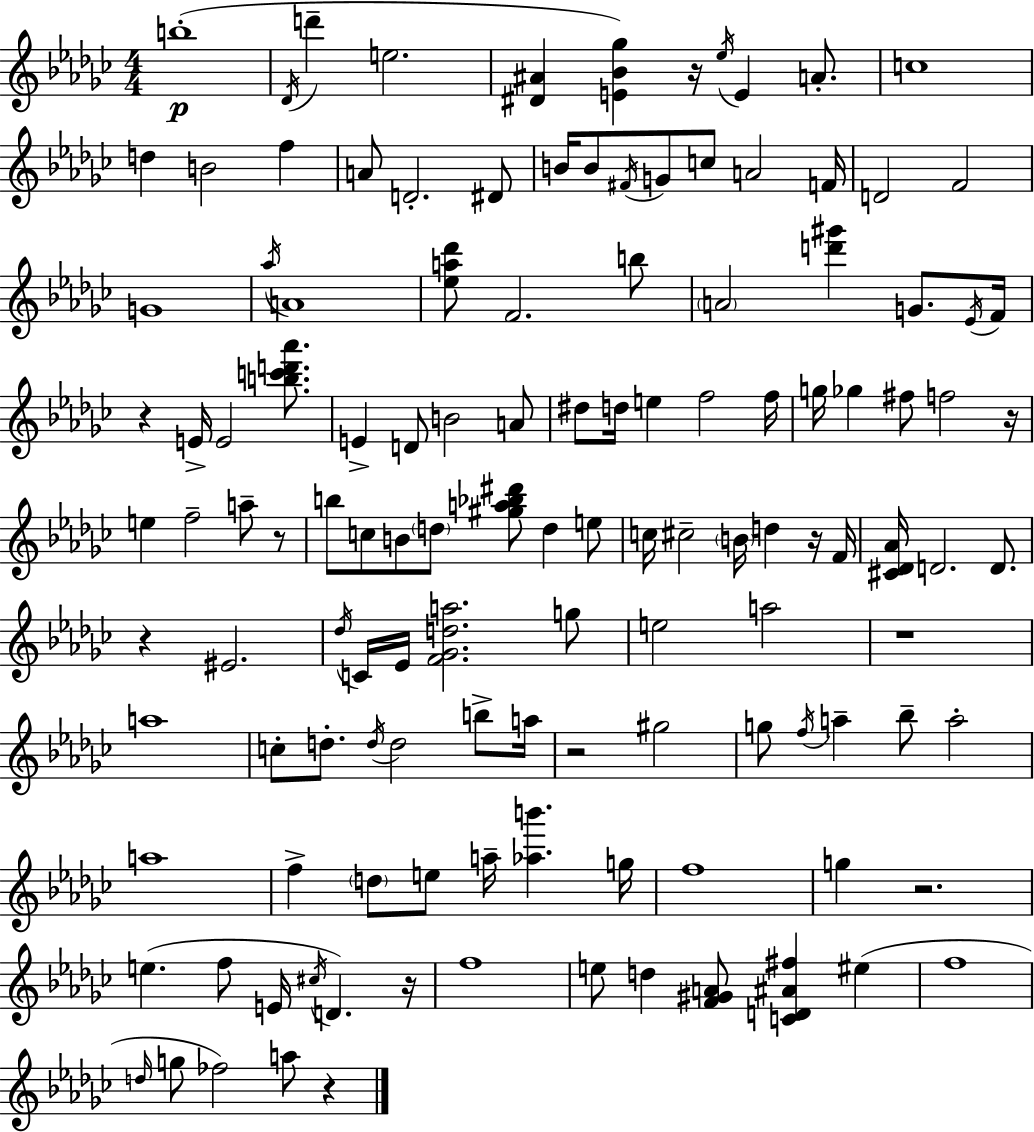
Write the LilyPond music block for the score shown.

{
  \clef treble
  \numericTimeSignature
  \time 4/4
  \key ees \minor
  b''1-.(\p | \acciaccatura { des'16 } d'''4-- e''2. | <dis' ais'>4 <e' bes' ges''>4) r16 \acciaccatura { ees''16 } e'4 a'8.-. | c''1 | \break d''4 b'2 f''4 | a'8 d'2.-. dis'8 | b'16 b'8 \acciaccatura { fis'16 } g'8 c''8 a'2 f'16 | d'2 f'2 | \break g'1 | \acciaccatura { aes''16 } a'1 | <ees'' a'' des'''>8 f'2. b''8 | \parenthesize a'2 <d''' gis'''>4 g'8. \acciaccatura { ees'16 } f'16 | \break r4 e'16-> e'2 <b'' c''' d''' aes'''>8. | e'4-> d'8 b'2 a'8 | dis''8 d''16 e''4 f''2 f''16 | g''16 ges''4 fis''8 f''2 r16 | \break e''4 f''2-- a''8-- r8 | b''8 c''8 b'8 \parenthesize d''8 <gis'' a'' bes'' dis'''>8 d''4 e''8 | c''16 cis''2-- \parenthesize b'16 d''4 r16 f'16 | <cis' des' aes'>16 d'2. d'8. | \break r4 eis'2. | \acciaccatura { des''16 } c'16 ees'16 <f' ges' d'' a''>2. g''8 | e''2 a''2 | r1 | \break a''1 | c''8-. d''8.-. \acciaccatura { d''16 } d''2 b''8-> a''16 | r2 gis''2 | g''8 \acciaccatura { f''16 } a''4-- bes''8-- a''2-. | \break a''1 | f''4-> \parenthesize d''8 e''8 a''16-- <aes'' b'''>4. g''16 | f''1 | g''4 r2. | \break e''4.( f''8 e'16 \acciaccatura { cis''16 } d'4.) r16 | f''1 | e''8 d''4 <f' gis' a'>8 <c' d' ais' fis''>4 eis''4( | f''1 | \break \grace { d''16 } g''8 fes''2) a''8 r4 | \bar "|."
}